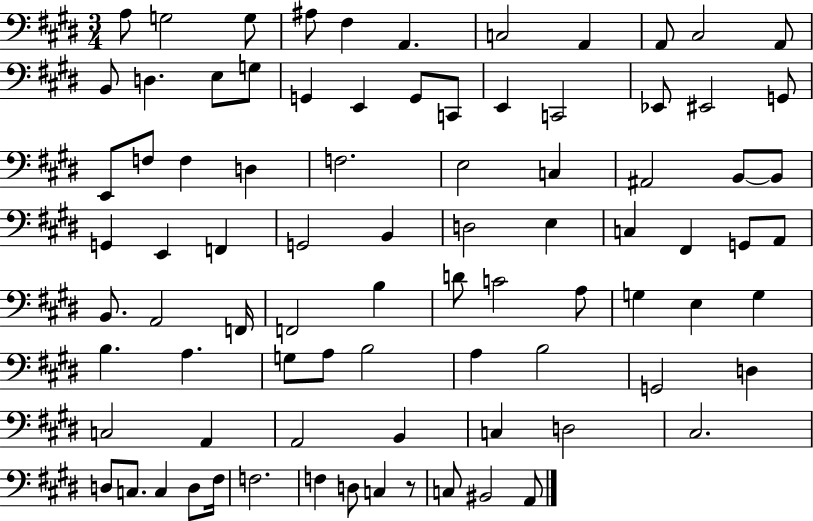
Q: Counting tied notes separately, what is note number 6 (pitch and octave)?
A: A2